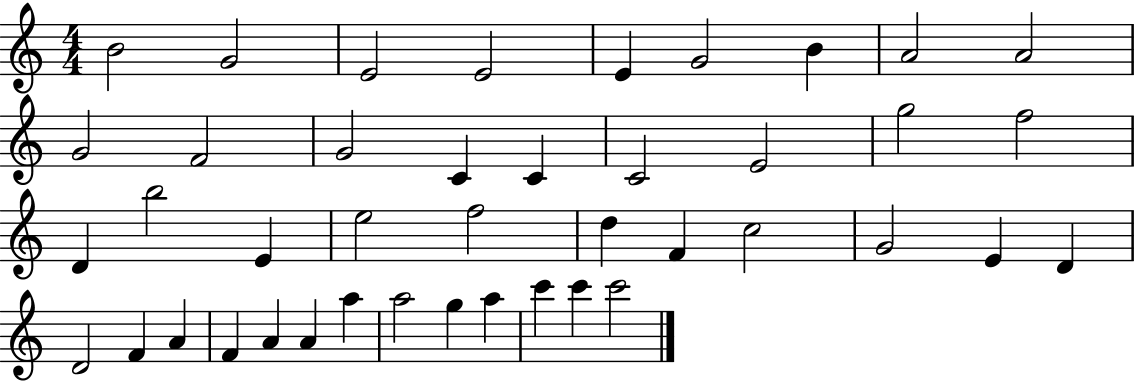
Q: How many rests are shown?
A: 0